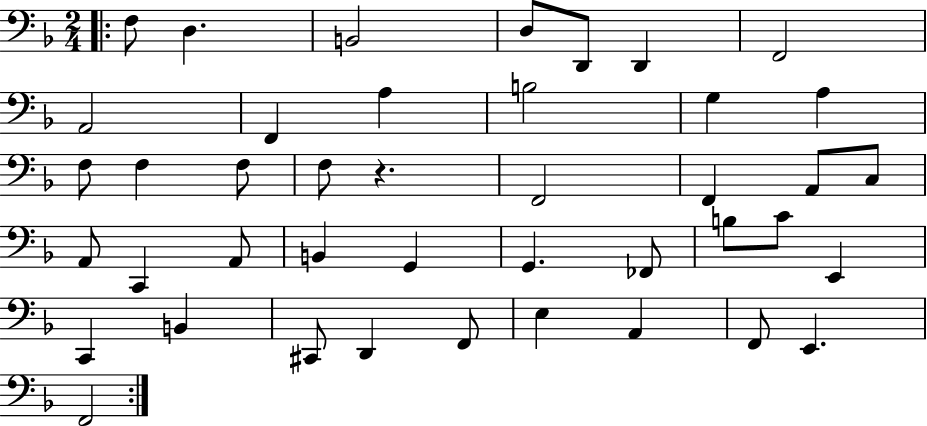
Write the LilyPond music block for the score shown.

{
  \clef bass
  \numericTimeSignature
  \time 2/4
  \key f \major
  \repeat volta 2 { \bar ".|:" f8 d4. | b,2 | d8 d,8 d,4 | f,2 | \break a,2 | f,4 a4 | b2 | g4 a4 | \break f8 f4 f8 | f8 r4. | f,2 | f,4 a,8 c8 | \break a,8 c,4 a,8 | b,4 g,4 | g,4. fes,8 | b8 c'8 e,4 | \break c,4 b,4 | cis,8 d,4 f,8 | e4 a,4 | f,8 e,4. | \break f,2 | }
}